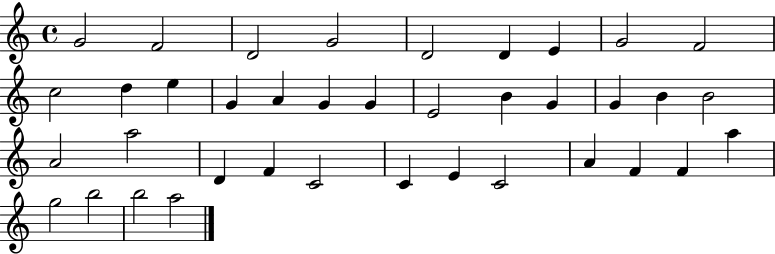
G4/h F4/h D4/h G4/h D4/h D4/q E4/q G4/h F4/h C5/h D5/q E5/q G4/q A4/q G4/q G4/q E4/h B4/q G4/q G4/q B4/q B4/h A4/h A5/h D4/q F4/q C4/h C4/q E4/q C4/h A4/q F4/q F4/q A5/q G5/h B5/h B5/h A5/h